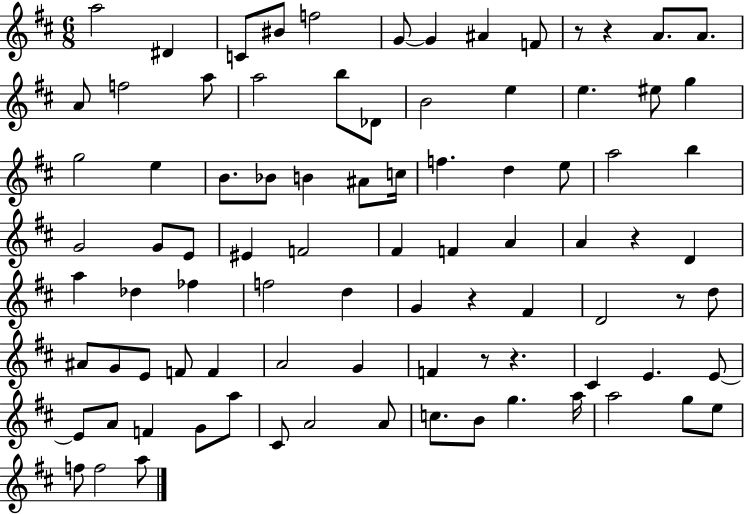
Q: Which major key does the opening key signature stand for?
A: D major